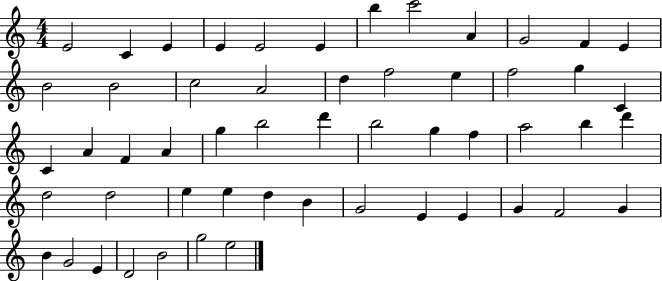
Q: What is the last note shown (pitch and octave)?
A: E5